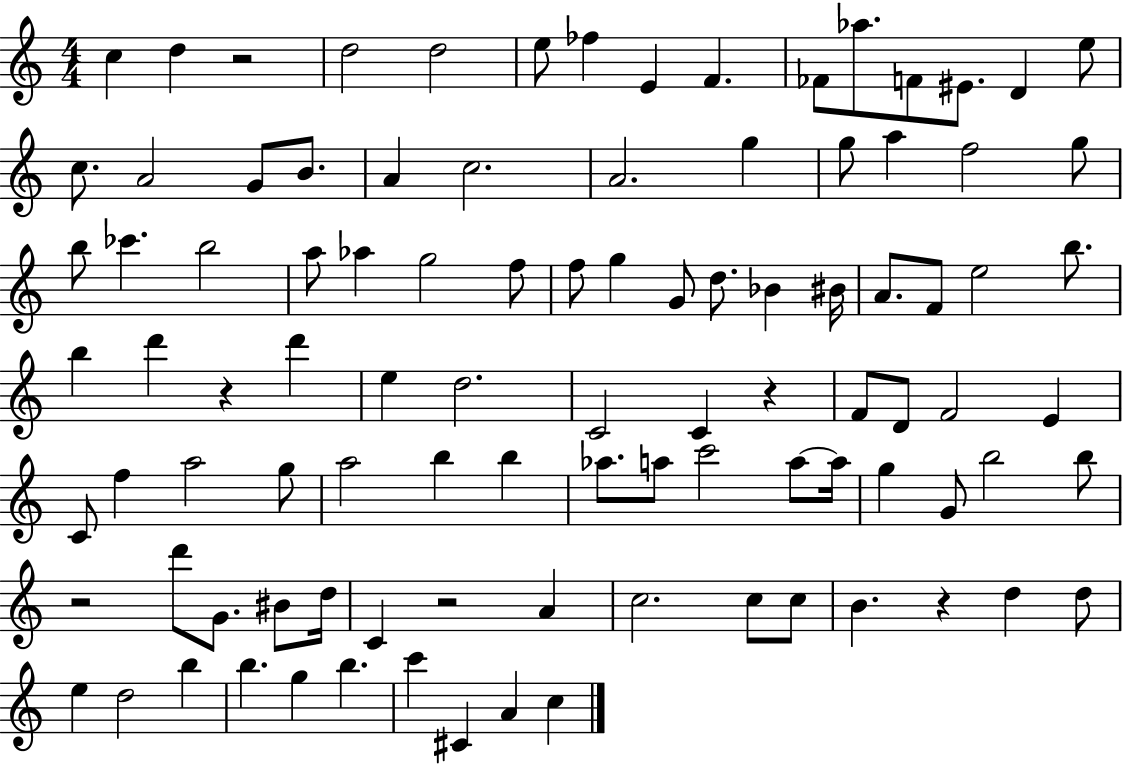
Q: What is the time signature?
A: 4/4